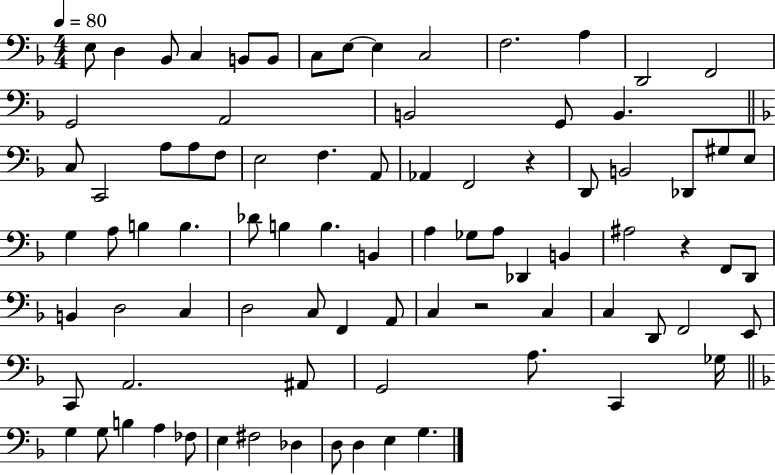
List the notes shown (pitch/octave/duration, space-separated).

E3/e D3/q Bb2/e C3/q B2/e B2/e C3/e E3/e E3/q C3/h F3/h. A3/q D2/h F2/h G2/h A2/h B2/h G2/e B2/q. C3/e C2/h A3/e A3/e F3/e E3/h F3/q. A2/e Ab2/q F2/h R/q D2/e B2/h Db2/e G#3/e E3/e G3/q A3/e B3/q B3/q. Db4/e B3/q B3/q. B2/q A3/q Gb3/e A3/e Db2/q B2/q A#3/h R/q F2/e D2/e B2/q D3/h C3/q D3/h C3/e F2/q A2/e C3/q R/h C3/q C3/q D2/e F2/h E2/e C2/e A2/h. A#2/e G2/h A3/e. C2/q Gb3/s G3/q G3/e B3/q A3/q Fb3/e E3/q F#3/h Db3/q D3/e D3/q E3/q G3/q.